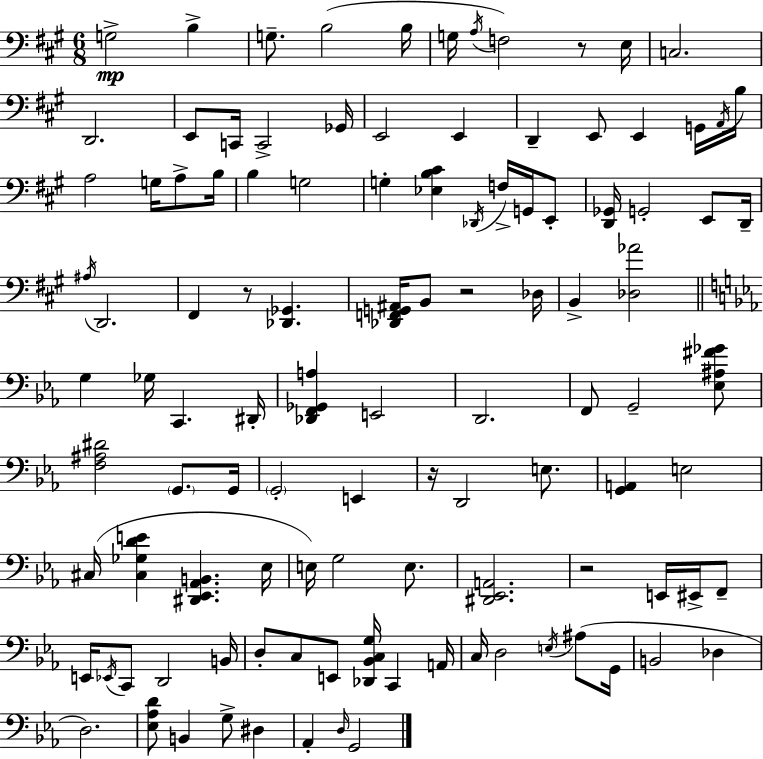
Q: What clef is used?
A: bass